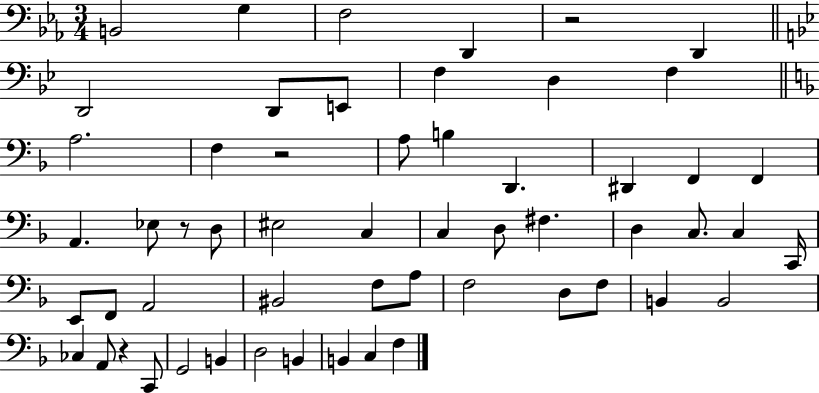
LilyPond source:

{
  \clef bass
  \numericTimeSignature
  \time 3/4
  \key ees \major
  b,2 g4 | f2 d,4 | r2 d,4 | \bar "||" \break \key bes \major d,2 d,8 e,8 | f4 d4 f4 | \bar "||" \break \key d \minor a2. | f4 r2 | a8 b4 d,4. | dis,4 f,4 f,4 | \break a,4. ees8 r8 d8 | eis2 c4 | c4 d8 fis4. | d4 c8. c4 c,16 | \break e,8 f,8 a,2 | bis,2 f8 a8 | f2 d8 f8 | b,4 b,2 | \break ces4 a,8 r4 c,8 | g,2 b,4 | d2 b,4 | b,4 c4 f4 | \break \bar "|."
}